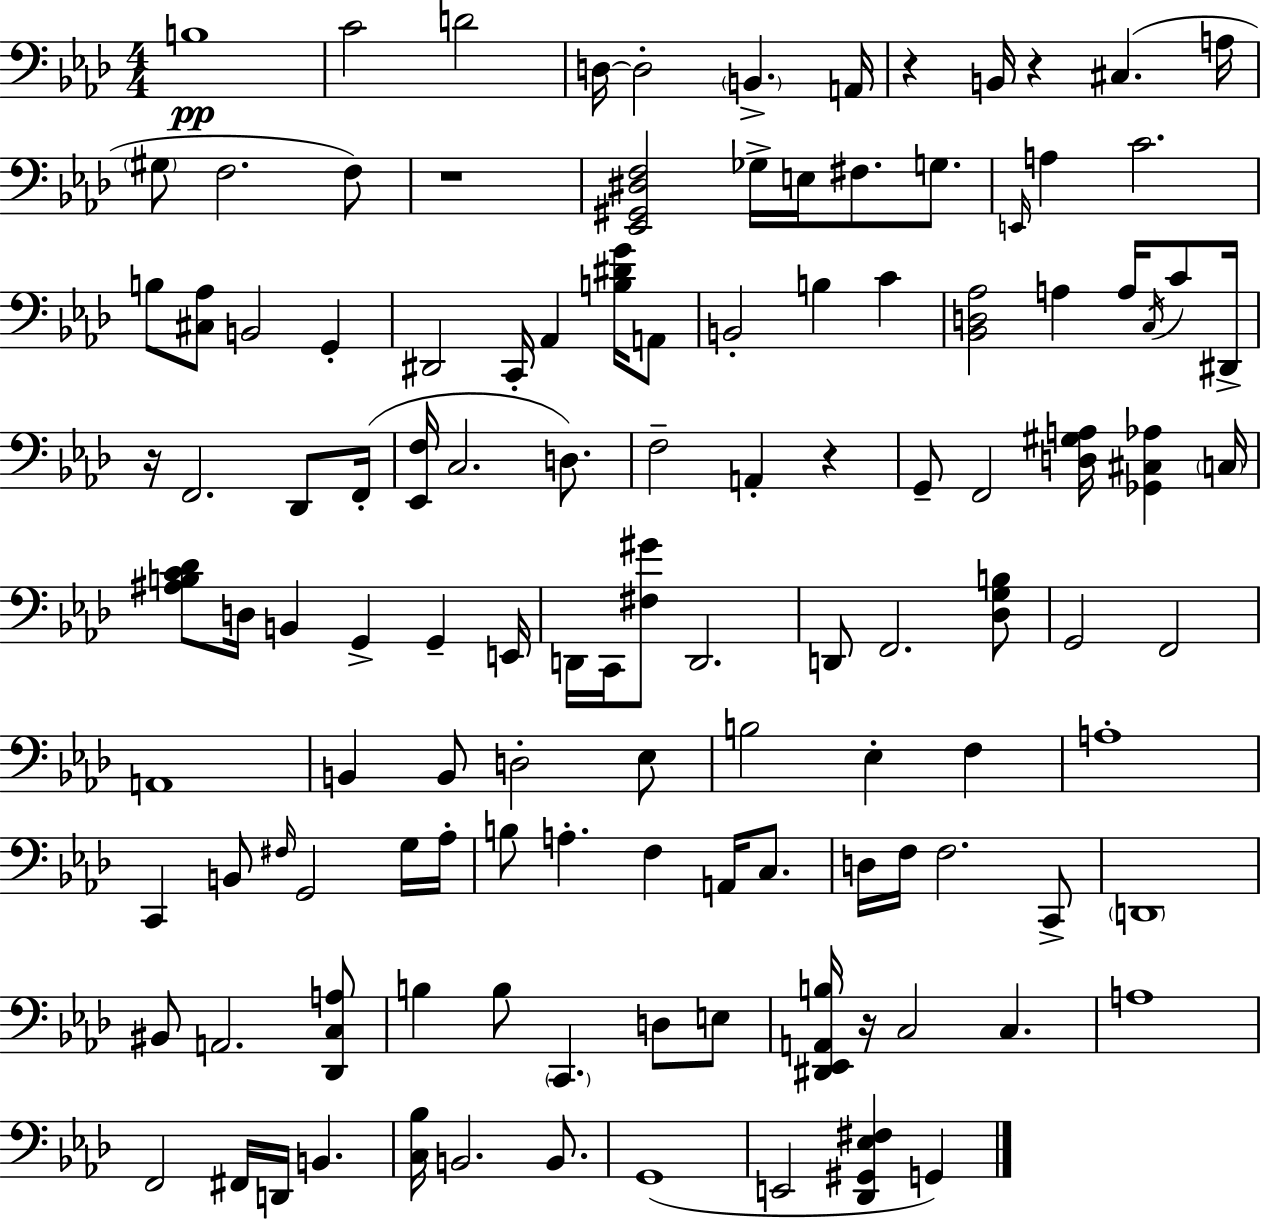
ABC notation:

X:1
T:
M:4/4
L:1/8
K:Fm clef=bass
!pp!=B,8 | C4 =D4 | =D,/2- .=D,4 !accent!=B,,3 =A,,/2 | z2 =B,,/2 z2 (^C,3 =A,/2 |
^G, F,6 F,) | z8 | [E,,^G,,^D,F,]4 !accent!_G,/2 =E,/2 ^F,3/2 =G,3/2 | {=E,,/2} =A,2 C6 |
=B, [^C,A,] =B,,4 .G,,2 | ^D,,4 .C,,/2 A,,2 [=B,^DG]/2 =A,, | .=B,,4 =B,2 C2 | [B,,=D,A,]4 =A,2 =A,/2 {/C,/2} C !accent!^D,,/2 |
z/2 F,,6 D,, (.F,,/2 | [E,,F,]/2 C,6 =D,3/2) | !tenuto!F,4 .=A,,2 z2 | !tenuto!G,, F,,4 [=D,^G,=A,]/2 [_G,,^C,_A,]2 =C,/2 |
[^A,=B,CD] =D,/2 =B,,2 !accent!G,,2 !tenuto!G,,2 =E,,/2 | =D,,/2 C,,/2 [^F,^G] =D,,6 | =D,, F,,6 [_D,G,=B,] | G,,4 F,,4 |
=A,,8 | =B,,2 =B,, .=D,4 E, | =B,4 .E,2 F,2 | .=A,8 |
C,,2 =B,, {^F,/2} G,,4 G,/2 .A,/2 | =B, .=A,3 F,2 =A,,/2 C,3/2 | =D,/2 F,/2 F,6 !accent!C,, | =D,,8 |
^B,, =A,,6 [D,,C,=A,] | =B,2 =B, C,,3 =D, =E, | [^D,,E,,=A,,=B,]/2 z/2 C,4 C,3 | =A,8 |
F,,4 ^F,,/2 =D,,/2 =B,,3 | [C,B,]/2 =B,,6 =B,,3/2 | (G,,8 | =E,,4 [D,,^G,,_E,^F,]2 =G,,2) |]